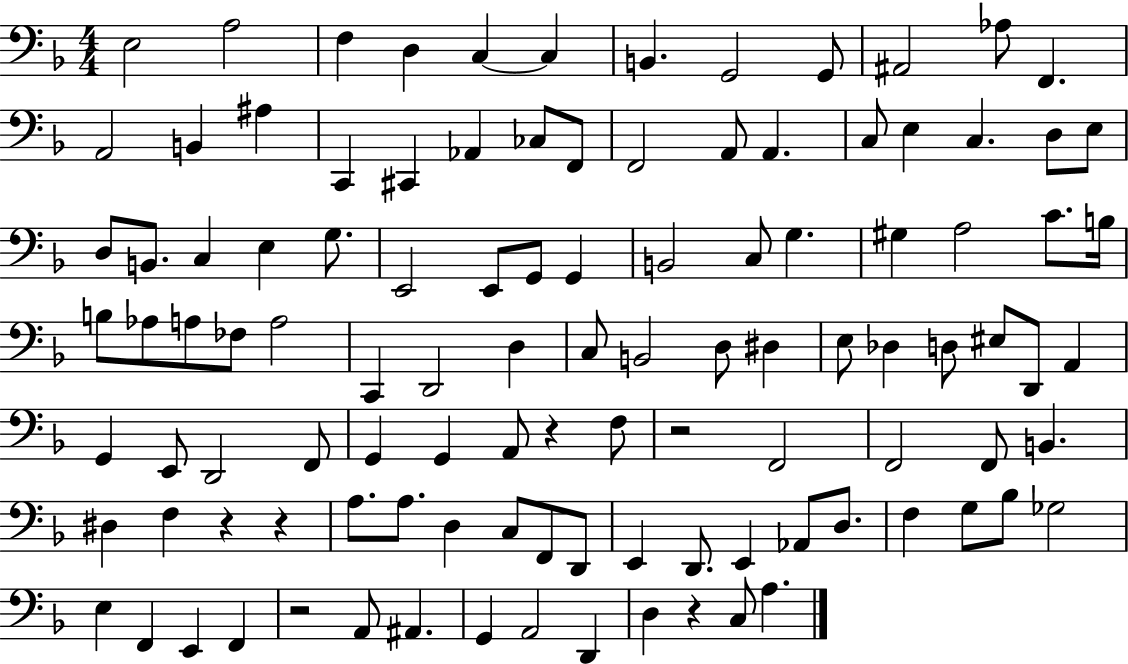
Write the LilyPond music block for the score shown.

{
  \clef bass
  \numericTimeSignature
  \time 4/4
  \key f \major
  e2 a2 | f4 d4 c4~ c4 | b,4. g,2 g,8 | ais,2 aes8 f,4. | \break a,2 b,4 ais4 | c,4 cis,4 aes,4 ces8 f,8 | f,2 a,8 a,4. | c8 e4 c4. d8 e8 | \break d8 b,8. c4 e4 g8. | e,2 e,8 g,8 g,4 | b,2 c8 g4. | gis4 a2 c'8. b16 | \break b8 aes8 a8 fes8 a2 | c,4 d,2 d4 | c8 b,2 d8 dis4 | e8 des4 d8 eis8 d,8 a,4 | \break g,4 e,8 d,2 f,8 | g,4 g,4 a,8 r4 f8 | r2 f,2 | f,2 f,8 b,4. | \break dis4 f4 r4 r4 | a8. a8. d4 c8 f,8 d,8 | e,4 d,8. e,4 aes,8 d8. | f4 g8 bes8 ges2 | \break e4 f,4 e,4 f,4 | r2 a,8 ais,4. | g,4 a,2 d,4 | d4 r4 c8 a4. | \break \bar "|."
}